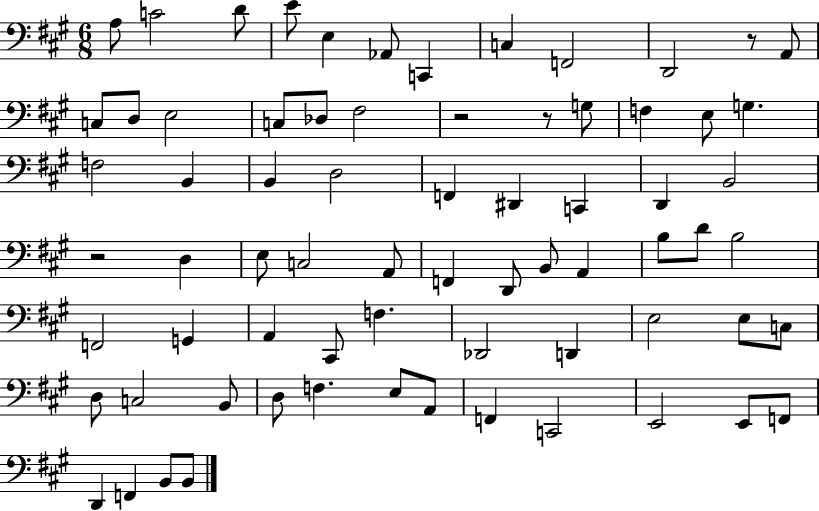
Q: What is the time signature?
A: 6/8